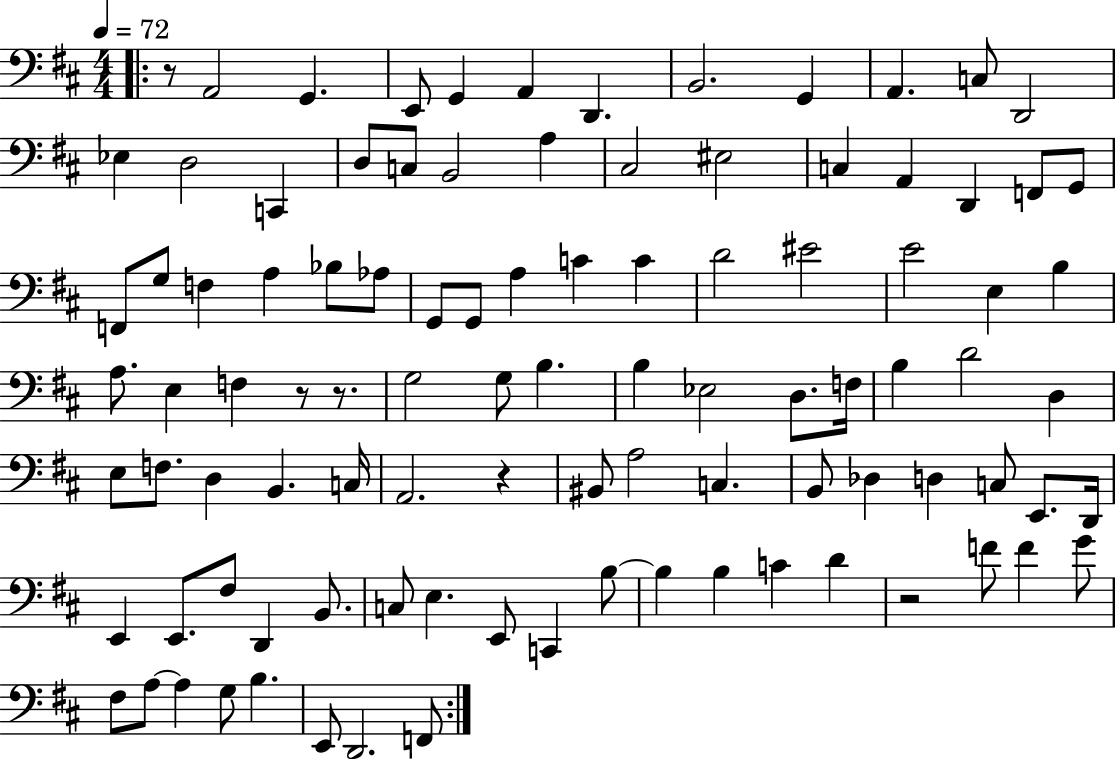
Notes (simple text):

R/e A2/h G2/q. E2/e G2/q A2/q D2/q. B2/h. G2/q A2/q. C3/e D2/h Eb3/q D3/h C2/q D3/e C3/e B2/h A3/q C#3/h E#3/h C3/q A2/q D2/q F2/e G2/e F2/e G3/e F3/q A3/q Bb3/e Ab3/e G2/e G2/e A3/q C4/q C4/q D4/h E#4/h E4/h E3/q B3/q A3/e. E3/q F3/q R/e R/e. G3/h G3/e B3/q. B3/q Eb3/h D3/e. F3/s B3/q D4/h D3/q E3/e F3/e. D3/q B2/q. C3/s A2/h. R/q B#2/e A3/h C3/q. B2/e Db3/q D3/q C3/e E2/e. D2/s E2/q E2/e. F#3/e D2/q B2/e. C3/e E3/q. E2/e C2/q B3/e B3/q B3/q C4/q D4/q R/h F4/e F4/q G4/e F#3/e A3/e A3/q G3/e B3/q. E2/e D2/h. F2/e